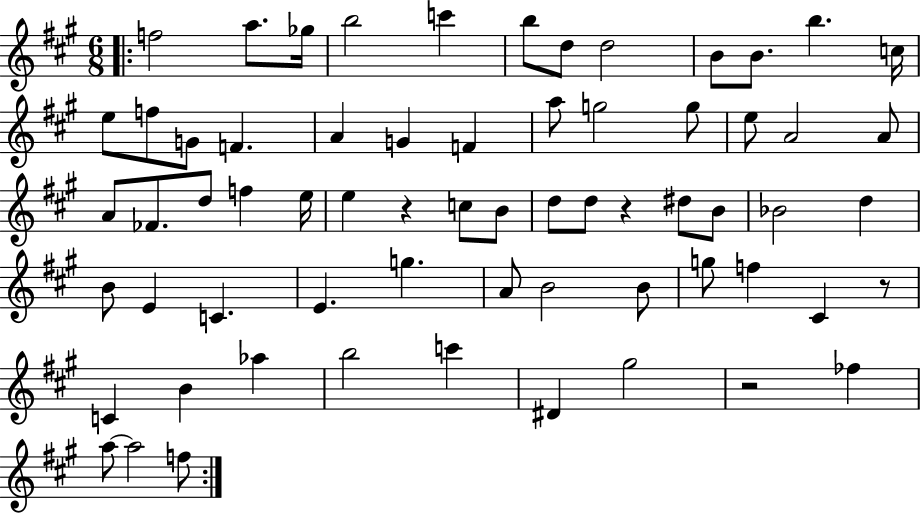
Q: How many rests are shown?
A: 4